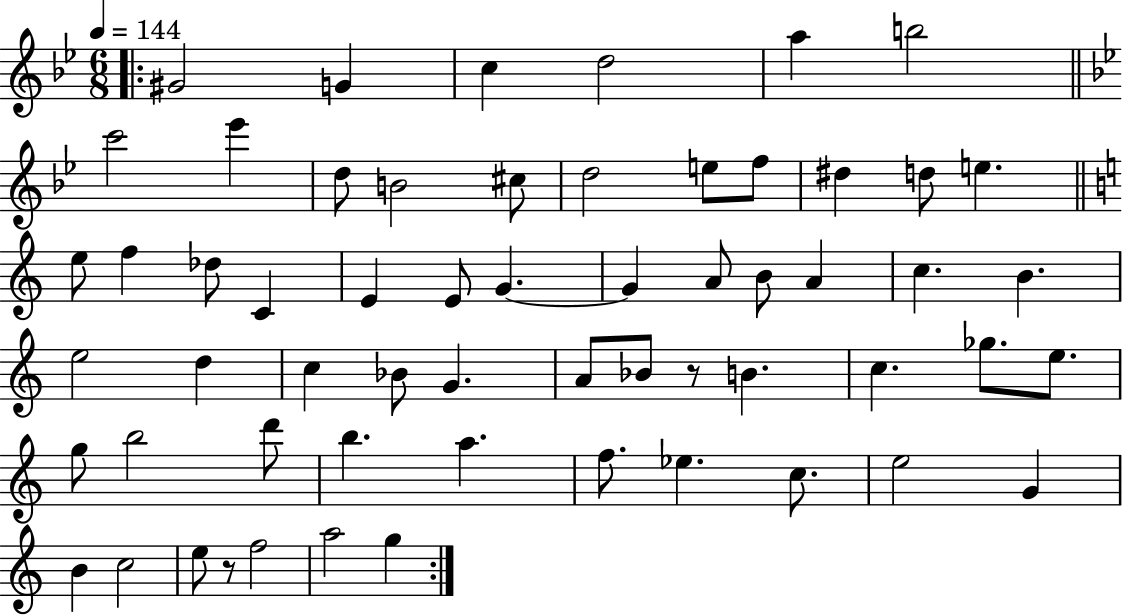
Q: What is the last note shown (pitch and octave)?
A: G5